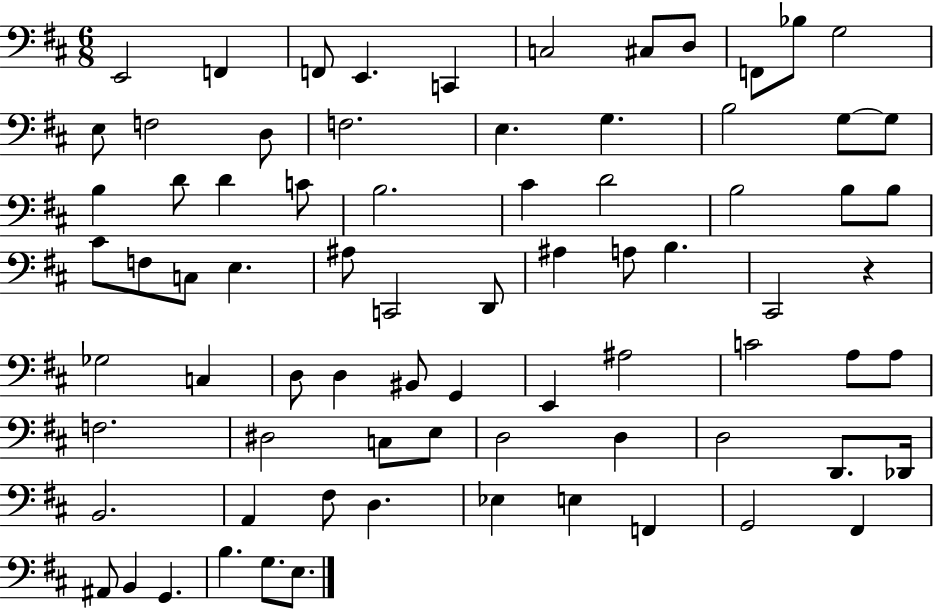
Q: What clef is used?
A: bass